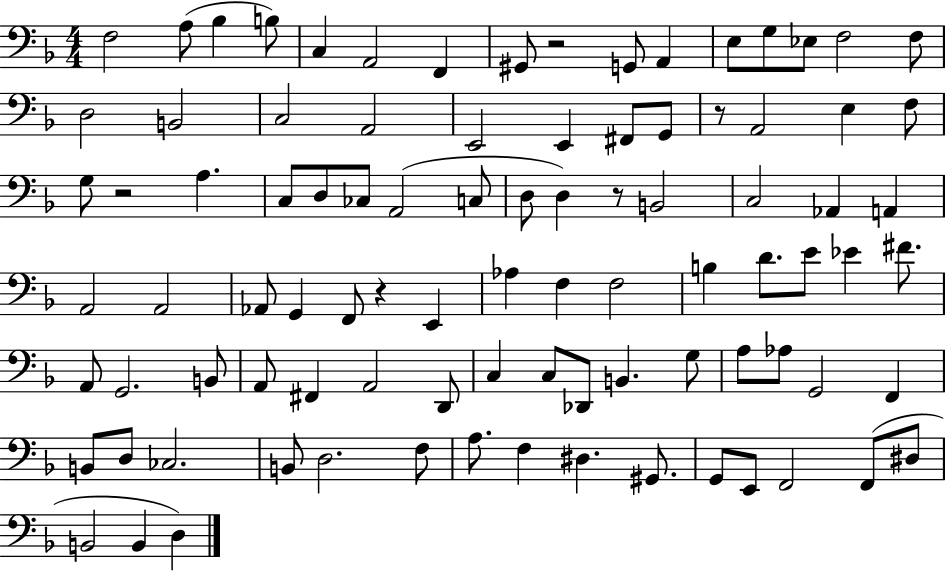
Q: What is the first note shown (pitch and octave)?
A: F3